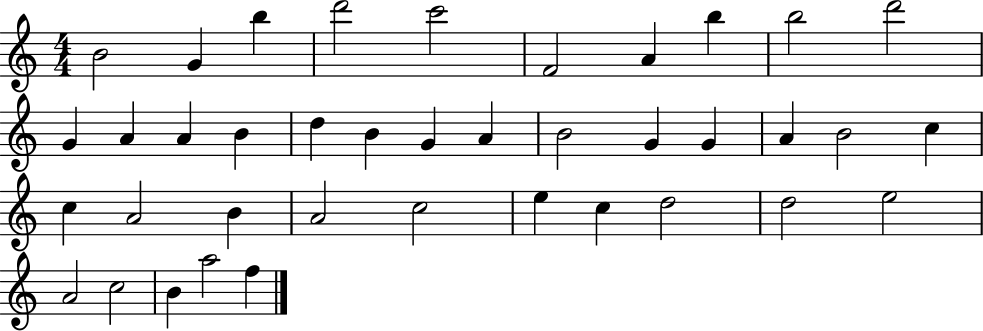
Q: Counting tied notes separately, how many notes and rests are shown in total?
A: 39